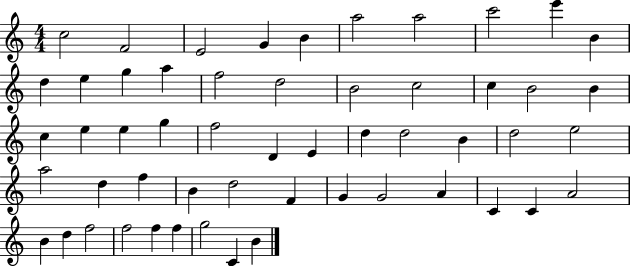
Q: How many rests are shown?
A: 0